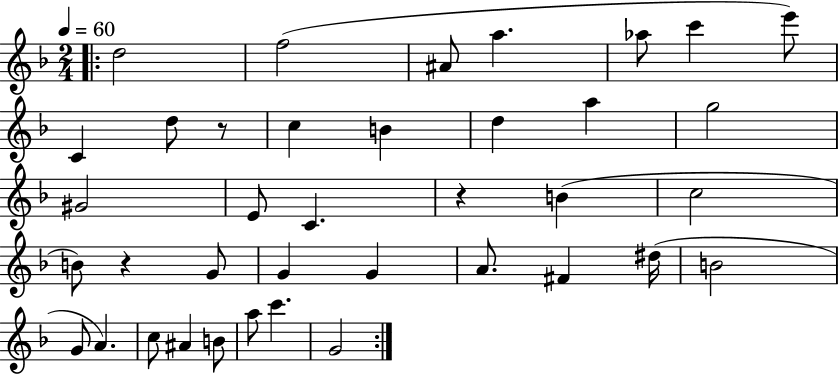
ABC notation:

X:1
T:
M:2/4
L:1/8
Q:1/4=60
K:F
|: d4 | (f4 | ^A =a3 | _a c'2 e') |
C2 d z | c2 =B2 | d2 a2 | g4 |
^G4 | E C3 | z2 (=B2 | c4 |
=B) z2 G | G2 G2 | A3/2 ^F2 (^d/2 | =B4 |
G A3) | c ^A2 =B | a c'3 | G4 :|